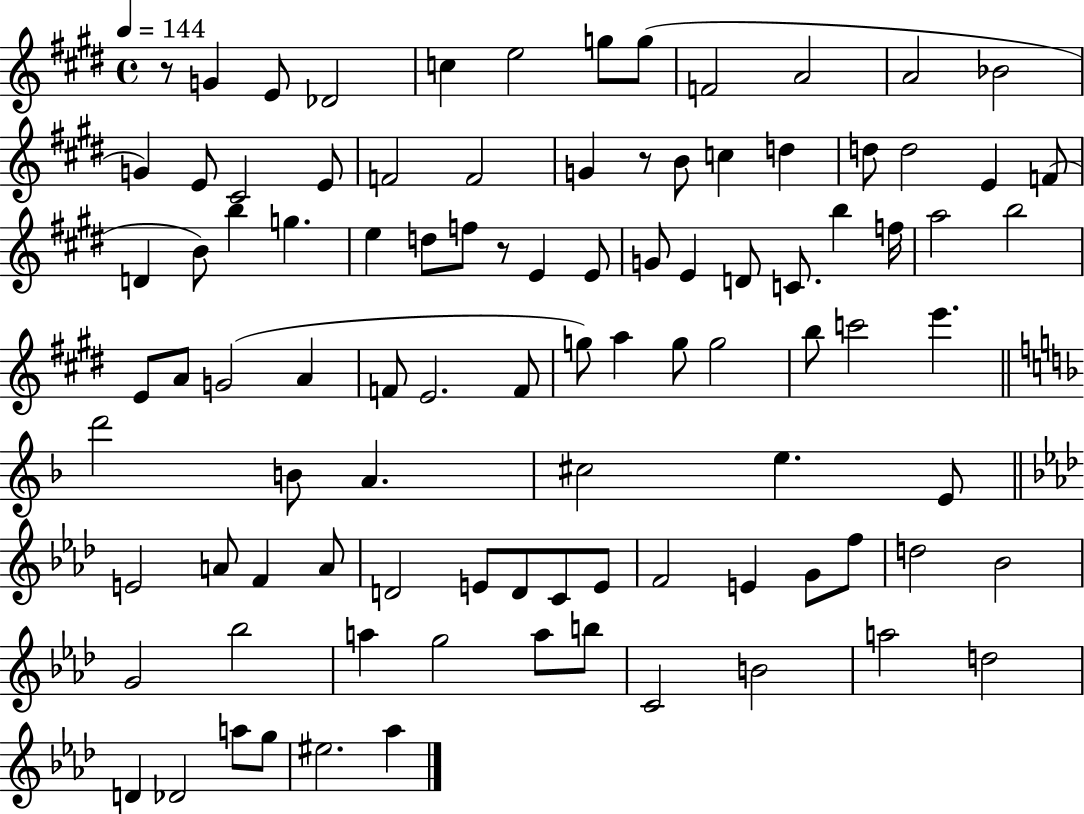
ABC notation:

X:1
T:
M:C
L:1/8
Q:1/4=144
K:E
z =G2 E _D4 | =c2 e4 =g (=g | =F4 A4 | A4 _B4 |
=G2) E C4 E | =F4 =F4 | =G2 z B =c2 =d2 | =d =d4 E2 (=F |
=D2 B) b2 =g3 | e2 =d =f z E2 E | =G E2 =D =C3/2 b2 =f/2 | a4 b4 |
E A (=G4 A2 | =F E6 =F | =g) a2 =g =g4 | b =c'4 e'3 ||
K:F
d'4 =B A3 | ^c4 e3 E ||
K:Ab
=E4 =A F2 =A | =D4 =E =D C =E | F4 =E2 G f | =d4 B4 |
G4 b4 | =a2 g4 =a =b | C4 =B4 | =a4 =d4 |
=D2 _D4 =a g | ^e6 a2 |]